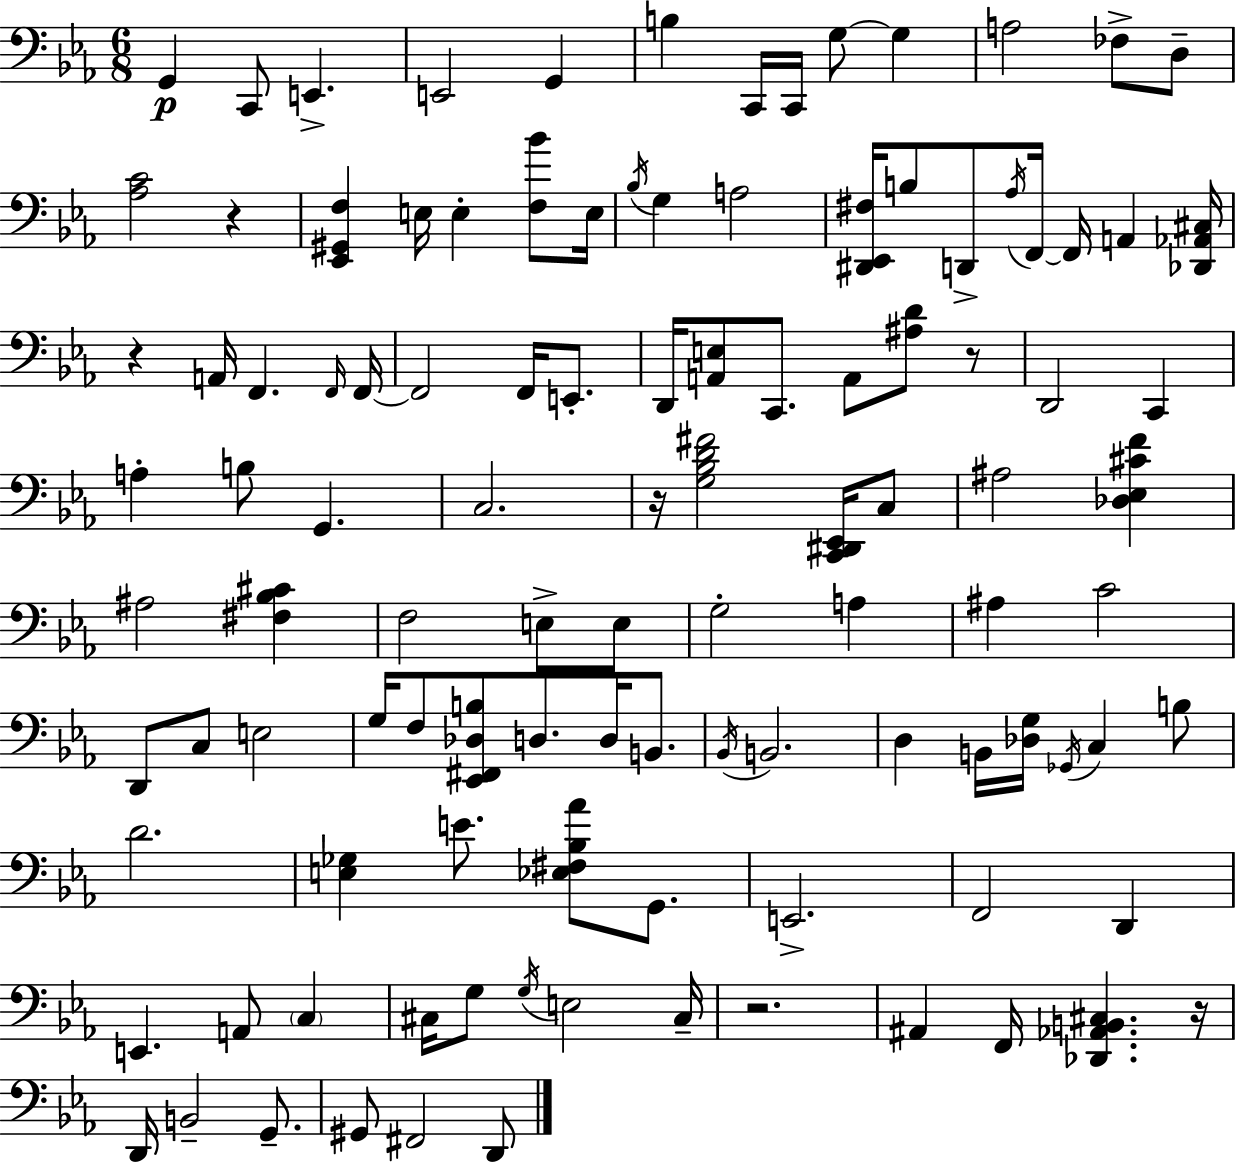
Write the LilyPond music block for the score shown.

{
  \clef bass
  \numericTimeSignature
  \time 6/8
  \key c \minor
  g,4\p c,8 e,4.-> | e,2 g,4 | b4 c,16 c,16 g8~ g4 | a2 fes8-> d8-- | \break <aes c'>2 r4 | <ees, gis, f>4 e16 e4-. <f bes'>8 e16 | \acciaccatura { bes16 } g4 a2 | <dis, ees, fis>16 b8 d,8-> \acciaccatura { aes16 } f,16~ f,16 a,4 <des, aes, cis>16 | \break r4 a,16 f,4. \grace { f,16 } f,16~ | f,2 f,16 e,8.-. | d,16 <a, e>8 c,8. a,8 <ais d'>8 r8 | d,2 c,4 | \break a4-. b8 g,4. | c2. | r16 <g bes d' fis'>2 <c, dis, ees,>16 c8 | ais2 <des ees cis' f'>4 | \break ais2 <fis bes cis'>4 | f2 e8-> e8 | g2-. a4 | ais4 c'2 | \break d,8 c8 e2 | g16 f8 <ees, fis, des b>8 d8. d16 b,8. | \acciaccatura { bes,16 } b,2. | d4 b,16 <des g>16 \acciaccatura { ges,16 } c4 b8 | \break d'2. | <e ges>4 e'8. <ees fis bes aes'>8 g,8. | e,2.-> | f,2 d,4 | \break e,4. a,8 \parenthesize c4 | cis16 g8 \acciaccatura { g16 } e2 cis16-- | r2. | ais,4 f,16 <des, aes, b, cis>4. r16 | \break d,16 b,2-- g,8.-- | gis,8 fis,2 d,8 | \bar "|."
}